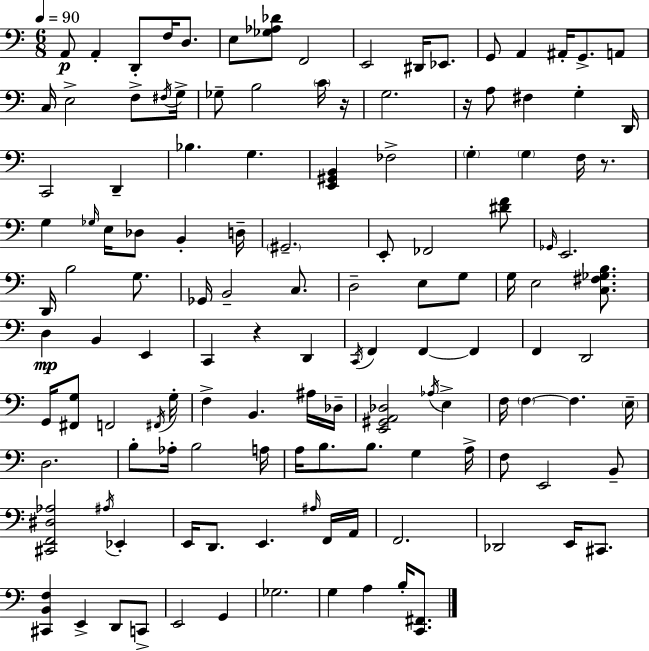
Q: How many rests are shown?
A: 4